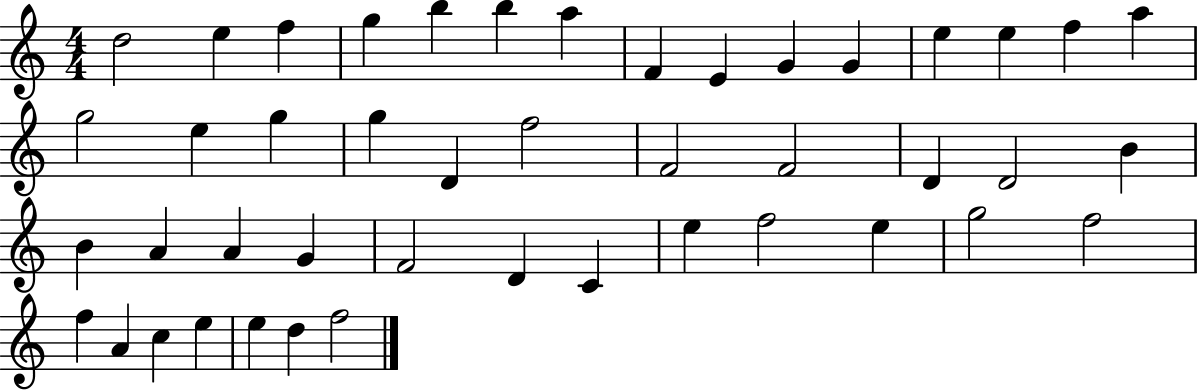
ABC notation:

X:1
T:
M:4/4
L:1/8
K:C
d4 e2 f2 | g2 b2 b2 a2 | F2 E2 G2 G2 | e2 e2 f2 a2 |
g4 e2 g2 | g2 D2 f4 | F4 F4 | D2 D4 B2 |
B2 A2 A2 G2 | F4 D2 C2 | e2 f4 e2 | g4 f4 |
f2 A2 c2 e2 | e2 d2 f4 |]